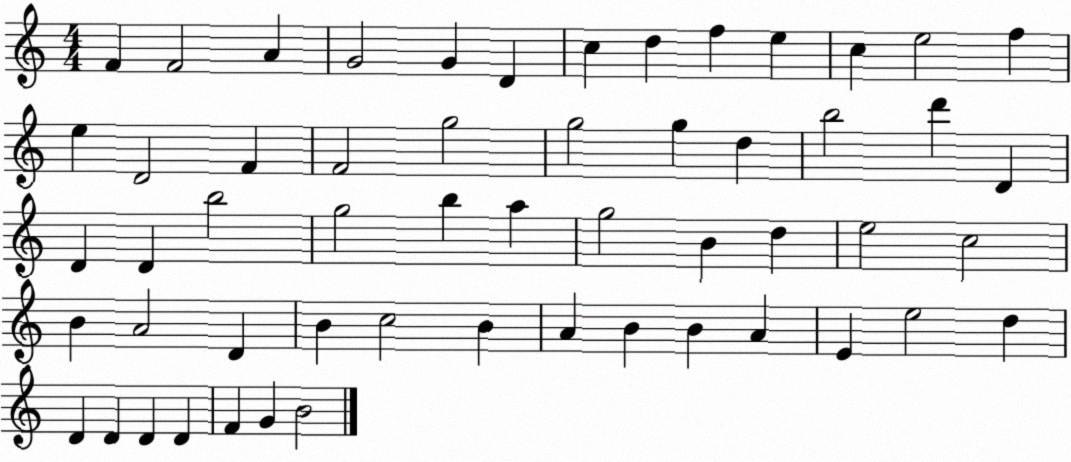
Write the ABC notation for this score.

X:1
T:
M:4/4
L:1/8
K:C
F2 F4 A2 | G4 G2 D2 | c2 d2 f2 e2 | c2 e4 f2 |
e2 D4 F2 | F4 g4 | g4 g2 d2 | b4 d'2 D2 |
D2 D2 b4 | g4 b2 a2 | g4 B2 d2 | e4 c4 |
B2 A4 D2 | B2 c4 B2 | A2 B2 B2 A2 | E2 e4 d2 |
D2 D2 D2 D2 | F2 G2 B4 |]